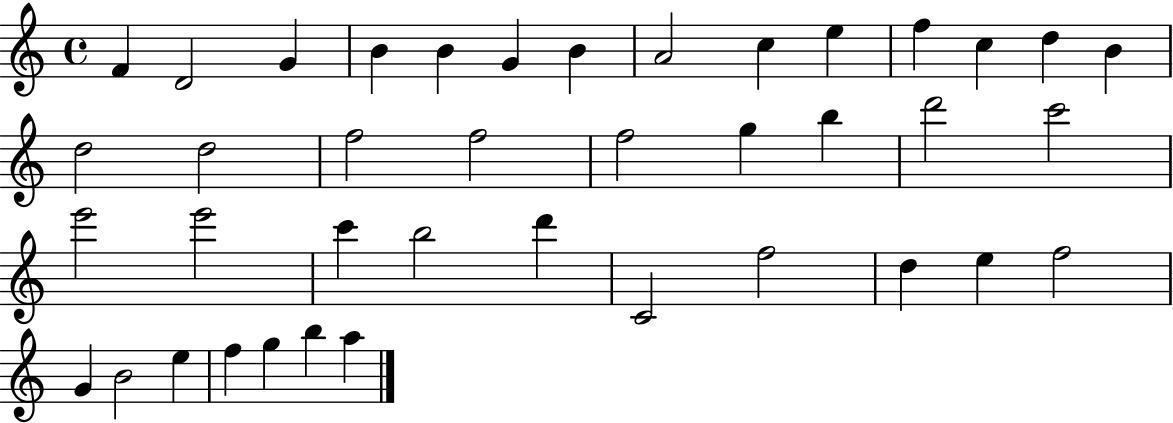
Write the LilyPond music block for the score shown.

{
  \clef treble
  \time 4/4
  \defaultTimeSignature
  \key c \major
  f'4 d'2 g'4 | b'4 b'4 g'4 b'4 | a'2 c''4 e''4 | f''4 c''4 d''4 b'4 | \break d''2 d''2 | f''2 f''2 | f''2 g''4 b''4 | d'''2 c'''2 | \break e'''2 e'''2 | c'''4 b''2 d'''4 | c'2 f''2 | d''4 e''4 f''2 | \break g'4 b'2 e''4 | f''4 g''4 b''4 a''4 | \bar "|."
}